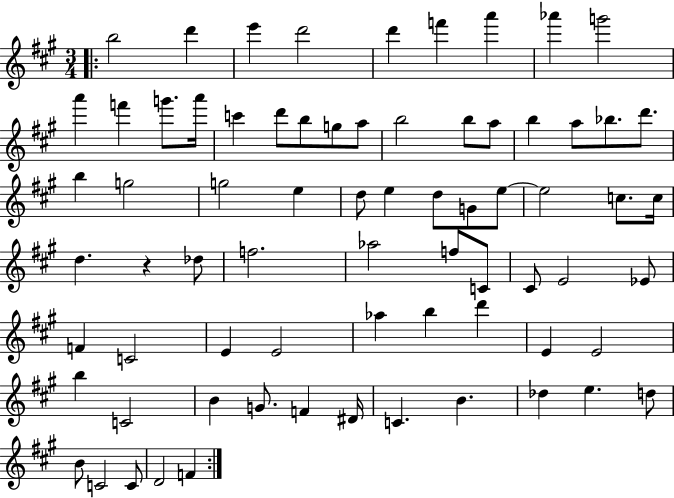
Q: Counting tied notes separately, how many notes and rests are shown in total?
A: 72